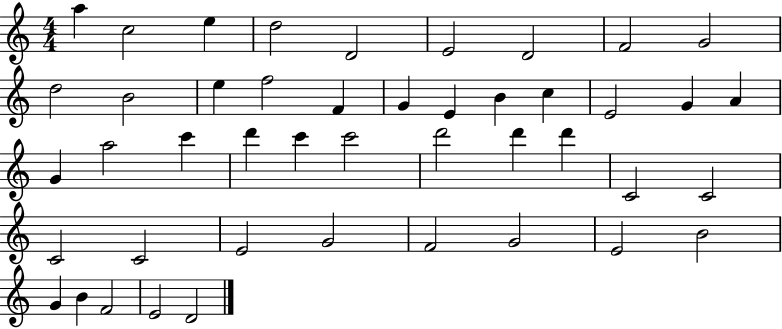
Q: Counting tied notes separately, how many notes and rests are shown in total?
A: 45